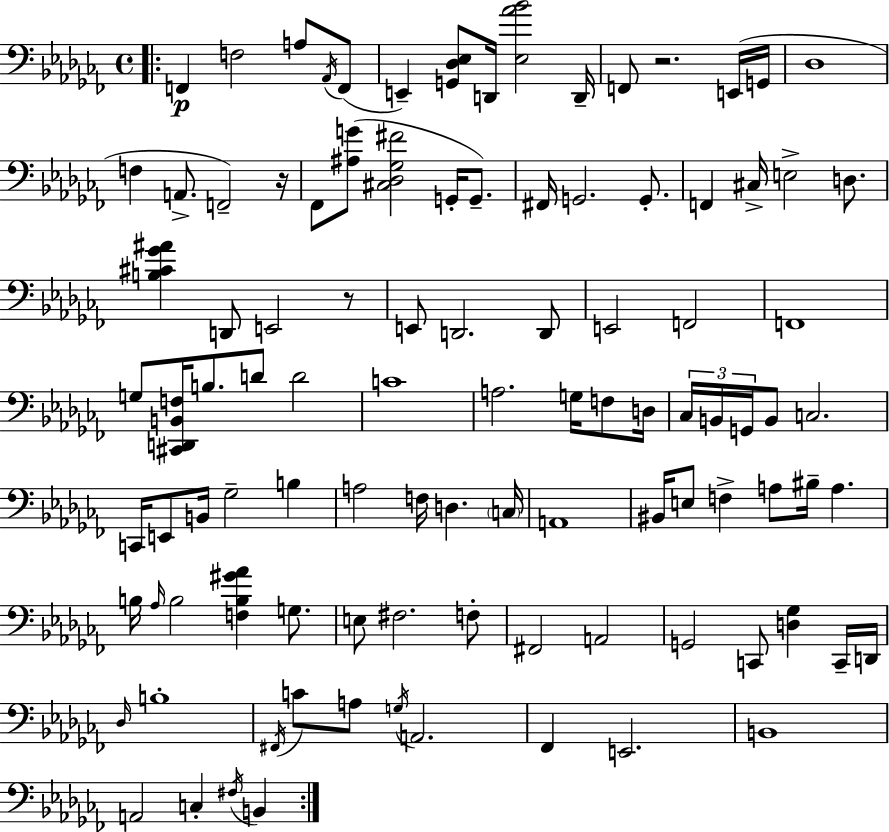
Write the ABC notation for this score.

X:1
T:
M:C
L:1/8
K:Abm clef=bass
|: !p!=F,,2 =F,4 =A, {/_A,,/2} (=F,, | !tenuto!=E,,2) [=G,,D,_E,] =D,,/2 [_E,AB]4 !tenuto!=D,,/2 | =F,, z6 (=E,,/2 =G,,/2 | D,8 |
=F,2 !accent!=A,,3/2 !tenuto!=F,,4) z/2 | F,, ([^A,=G] [^C,D,_G,^F]4 .=G,,/2 !tenuto!=G,,3/2) | ^F,,/2 =G,,6 .=G,,3/2 | =F,,2 !accent!^C,/2 !accent!=E,4 =D,3/2 |
[=B,^CG^A]2 =D,, =E,,4 z | =E,, =D,,6 =D,, | =E,,4 =F,,4 | =F,,8 |
=G, [^C,,=D,,=B,,=F,]/2 =B,3/2 =D =D4 | =C8 | =A,6 =G,/2 =F, =D,/2 | (3C,/2 =B,,/2 =G,,/2 =B,, =C,6 |
=C,,/2 =E,, =B,,/2 !tenuto!G,4 =B,2 | =A,4 =F,/2 =D,3 =C,/2 | =A,,8 | ^B,,/2 =E, !accent!=F,2 =A, !tenuto!^B,/2 =A,3 |
=B,/2 {A,/2} =B,4 [=F,=B,^GA]2 =G,3/2 | =E, ^F,6 .=F, | ^F,,4 =A,,4 | =G,,4 =C,, [=D,_G,]2 !tenuto!=C,,/2 =D,,/2 |
{D,/2} .=B,8 | {/^F,,/2} =C =A, {/=G,/2} =A,,6 | F,,2 =E,,6 | =B,,8 |
=A,,4 .=C,2 {/^F,/2} =B,,2 :|